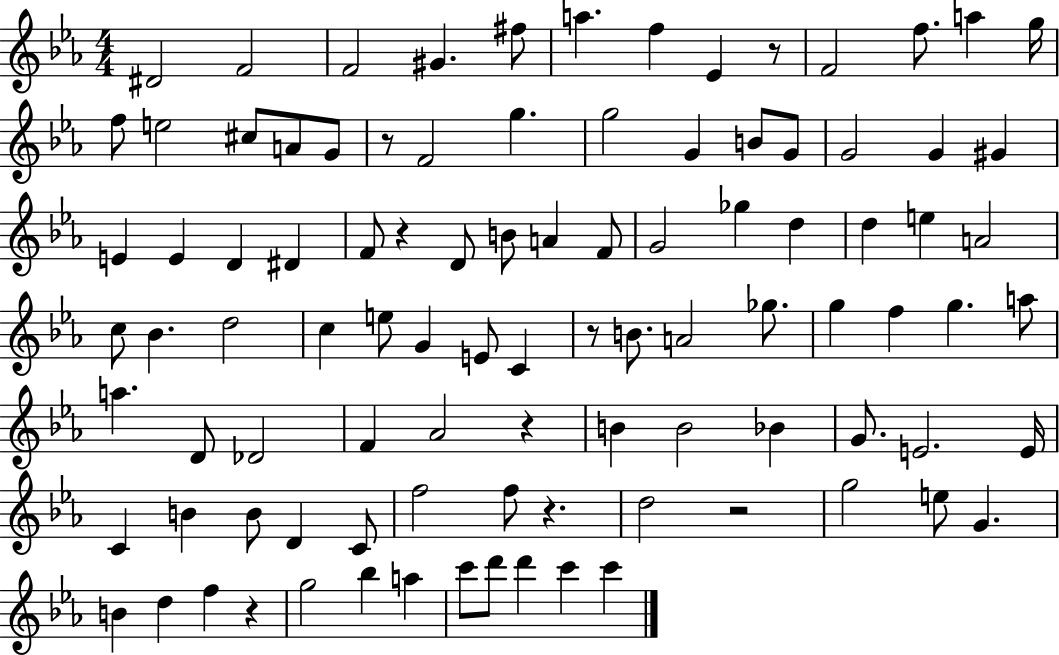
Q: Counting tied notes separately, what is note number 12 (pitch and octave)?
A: G5